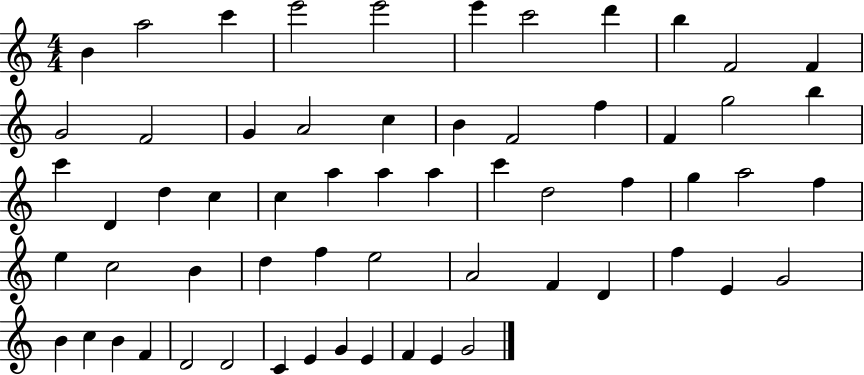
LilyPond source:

{
  \clef treble
  \numericTimeSignature
  \time 4/4
  \key c \major
  b'4 a''2 c'''4 | e'''2 e'''2 | e'''4 c'''2 d'''4 | b''4 f'2 f'4 | \break g'2 f'2 | g'4 a'2 c''4 | b'4 f'2 f''4 | f'4 g''2 b''4 | \break c'''4 d'4 d''4 c''4 | c''4 a''4 a''4 a''4 | c'''4 d''2 f''4 | g''4 a''2 f''4 | \break e''4 c''2 b'4 | d''4 f''4 e''2 | a'2 f'4 d'4 | f''4 e'4 g'2 | \break b'4 c''4 b'4 f'4 | d'2 d'2 | c'4 e'4 g'4 e'4 | f'4 e'4 g'2 | \break \bar "|."
}